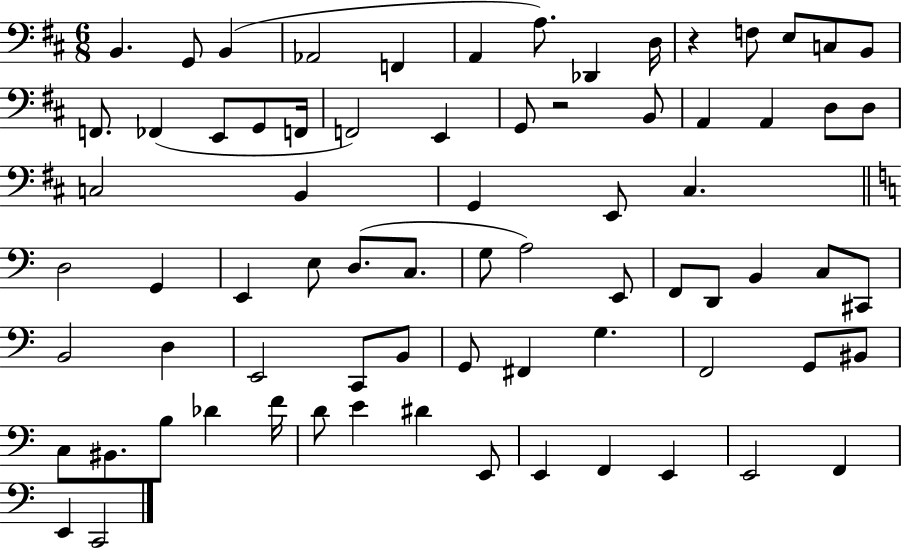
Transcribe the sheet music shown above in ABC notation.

X:1
T:
M:6/8
L:1/8
K:D clef=bass
B,,3 G,, (B,,2 | _A,,4 =F,,2 | A,,2 A,3/2) _D,,2 =D,/2 | z2 =F, E, =C, B,, |
=F,,3/2 (_F,,2 E,, G,, =F,,/2 | =F,,4) E,,2 | G,, z4 B,, | A,,2 A,,2 D, D, |
=C,4 B,,2 | G,,2 E,, C,3 ||
K:C clef=bass
D,4 G,,2 | E,,2 E, (D,3/2 C,3/2 | G, A,4) E,, | F,, D,, B,,2 C, ^C,, |
B,,4 D,2 | E,,4 C,, B,, | G,, ^F,,2 G,3 | F,,4 G,, ^B,, |
C, ^B,,3/2 =B, _D2 F/2 | D E2 ^D2 E,, | E,,2 F,,2 E,,2 | E,,4 F,,2 |
E,,2 C,,4 |]